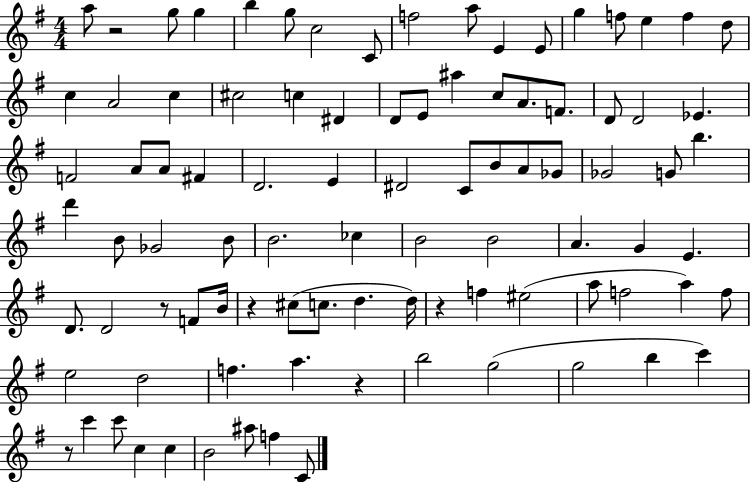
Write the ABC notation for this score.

X:1
T:
M:4/4
L:1/8
K:G
a z4 g g2 | b2 g c4 C | =f4 a E2 E | g2 =f e2 =f2 d |
c2 A4 c2 | ^c4 =c2 ^D2 | D E ^a2 c =A3/2 =F3/2 | D D4 _E3 |
=F4 A A ^F2 | D6 E2 | ^D4 C B A _G | _G4 =G b3 |
d'2 B _G4 B | B6 _c2 | B4 B4 | A3 G2 E3 |
D3/2 D4 z =F B/2 | z2 (^c =c3/2 d3 d/2) | z2 =f2 (^e4 | a =f4 a2) =f |
e4 d4 | =f3 a3 z2 | b4 (g4 | g4 b2 c'2) |
z c'2 c' c2 c2 | B4 ^a =f2 C |]